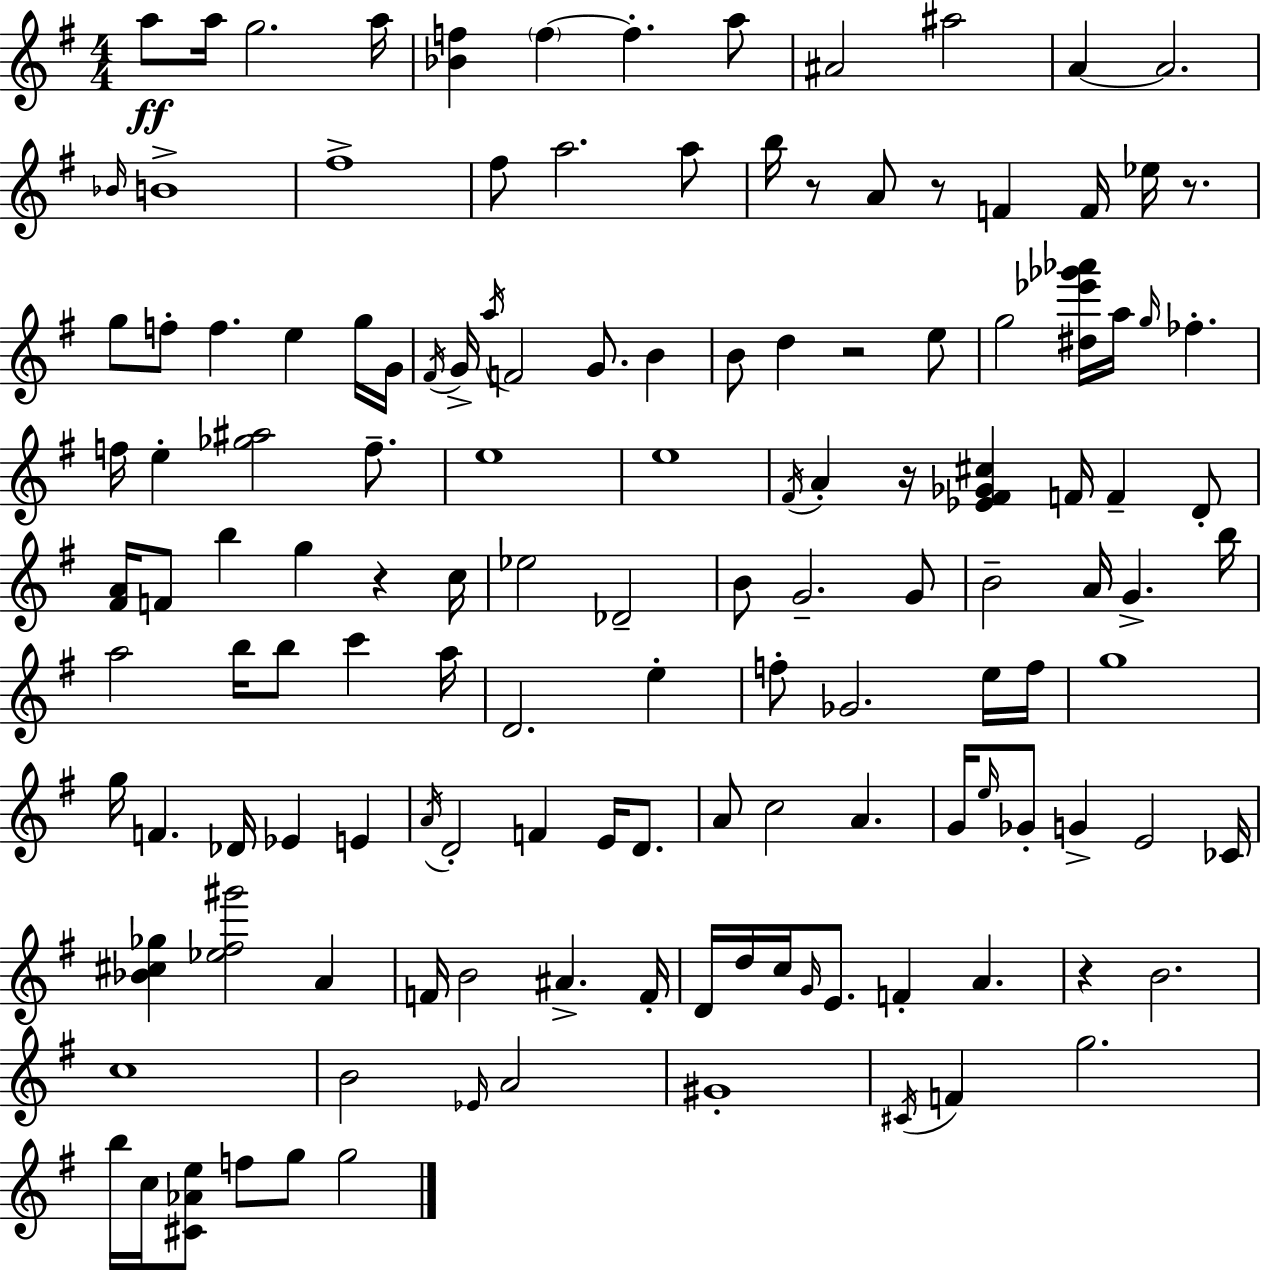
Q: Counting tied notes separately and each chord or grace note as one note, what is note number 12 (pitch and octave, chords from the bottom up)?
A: A4